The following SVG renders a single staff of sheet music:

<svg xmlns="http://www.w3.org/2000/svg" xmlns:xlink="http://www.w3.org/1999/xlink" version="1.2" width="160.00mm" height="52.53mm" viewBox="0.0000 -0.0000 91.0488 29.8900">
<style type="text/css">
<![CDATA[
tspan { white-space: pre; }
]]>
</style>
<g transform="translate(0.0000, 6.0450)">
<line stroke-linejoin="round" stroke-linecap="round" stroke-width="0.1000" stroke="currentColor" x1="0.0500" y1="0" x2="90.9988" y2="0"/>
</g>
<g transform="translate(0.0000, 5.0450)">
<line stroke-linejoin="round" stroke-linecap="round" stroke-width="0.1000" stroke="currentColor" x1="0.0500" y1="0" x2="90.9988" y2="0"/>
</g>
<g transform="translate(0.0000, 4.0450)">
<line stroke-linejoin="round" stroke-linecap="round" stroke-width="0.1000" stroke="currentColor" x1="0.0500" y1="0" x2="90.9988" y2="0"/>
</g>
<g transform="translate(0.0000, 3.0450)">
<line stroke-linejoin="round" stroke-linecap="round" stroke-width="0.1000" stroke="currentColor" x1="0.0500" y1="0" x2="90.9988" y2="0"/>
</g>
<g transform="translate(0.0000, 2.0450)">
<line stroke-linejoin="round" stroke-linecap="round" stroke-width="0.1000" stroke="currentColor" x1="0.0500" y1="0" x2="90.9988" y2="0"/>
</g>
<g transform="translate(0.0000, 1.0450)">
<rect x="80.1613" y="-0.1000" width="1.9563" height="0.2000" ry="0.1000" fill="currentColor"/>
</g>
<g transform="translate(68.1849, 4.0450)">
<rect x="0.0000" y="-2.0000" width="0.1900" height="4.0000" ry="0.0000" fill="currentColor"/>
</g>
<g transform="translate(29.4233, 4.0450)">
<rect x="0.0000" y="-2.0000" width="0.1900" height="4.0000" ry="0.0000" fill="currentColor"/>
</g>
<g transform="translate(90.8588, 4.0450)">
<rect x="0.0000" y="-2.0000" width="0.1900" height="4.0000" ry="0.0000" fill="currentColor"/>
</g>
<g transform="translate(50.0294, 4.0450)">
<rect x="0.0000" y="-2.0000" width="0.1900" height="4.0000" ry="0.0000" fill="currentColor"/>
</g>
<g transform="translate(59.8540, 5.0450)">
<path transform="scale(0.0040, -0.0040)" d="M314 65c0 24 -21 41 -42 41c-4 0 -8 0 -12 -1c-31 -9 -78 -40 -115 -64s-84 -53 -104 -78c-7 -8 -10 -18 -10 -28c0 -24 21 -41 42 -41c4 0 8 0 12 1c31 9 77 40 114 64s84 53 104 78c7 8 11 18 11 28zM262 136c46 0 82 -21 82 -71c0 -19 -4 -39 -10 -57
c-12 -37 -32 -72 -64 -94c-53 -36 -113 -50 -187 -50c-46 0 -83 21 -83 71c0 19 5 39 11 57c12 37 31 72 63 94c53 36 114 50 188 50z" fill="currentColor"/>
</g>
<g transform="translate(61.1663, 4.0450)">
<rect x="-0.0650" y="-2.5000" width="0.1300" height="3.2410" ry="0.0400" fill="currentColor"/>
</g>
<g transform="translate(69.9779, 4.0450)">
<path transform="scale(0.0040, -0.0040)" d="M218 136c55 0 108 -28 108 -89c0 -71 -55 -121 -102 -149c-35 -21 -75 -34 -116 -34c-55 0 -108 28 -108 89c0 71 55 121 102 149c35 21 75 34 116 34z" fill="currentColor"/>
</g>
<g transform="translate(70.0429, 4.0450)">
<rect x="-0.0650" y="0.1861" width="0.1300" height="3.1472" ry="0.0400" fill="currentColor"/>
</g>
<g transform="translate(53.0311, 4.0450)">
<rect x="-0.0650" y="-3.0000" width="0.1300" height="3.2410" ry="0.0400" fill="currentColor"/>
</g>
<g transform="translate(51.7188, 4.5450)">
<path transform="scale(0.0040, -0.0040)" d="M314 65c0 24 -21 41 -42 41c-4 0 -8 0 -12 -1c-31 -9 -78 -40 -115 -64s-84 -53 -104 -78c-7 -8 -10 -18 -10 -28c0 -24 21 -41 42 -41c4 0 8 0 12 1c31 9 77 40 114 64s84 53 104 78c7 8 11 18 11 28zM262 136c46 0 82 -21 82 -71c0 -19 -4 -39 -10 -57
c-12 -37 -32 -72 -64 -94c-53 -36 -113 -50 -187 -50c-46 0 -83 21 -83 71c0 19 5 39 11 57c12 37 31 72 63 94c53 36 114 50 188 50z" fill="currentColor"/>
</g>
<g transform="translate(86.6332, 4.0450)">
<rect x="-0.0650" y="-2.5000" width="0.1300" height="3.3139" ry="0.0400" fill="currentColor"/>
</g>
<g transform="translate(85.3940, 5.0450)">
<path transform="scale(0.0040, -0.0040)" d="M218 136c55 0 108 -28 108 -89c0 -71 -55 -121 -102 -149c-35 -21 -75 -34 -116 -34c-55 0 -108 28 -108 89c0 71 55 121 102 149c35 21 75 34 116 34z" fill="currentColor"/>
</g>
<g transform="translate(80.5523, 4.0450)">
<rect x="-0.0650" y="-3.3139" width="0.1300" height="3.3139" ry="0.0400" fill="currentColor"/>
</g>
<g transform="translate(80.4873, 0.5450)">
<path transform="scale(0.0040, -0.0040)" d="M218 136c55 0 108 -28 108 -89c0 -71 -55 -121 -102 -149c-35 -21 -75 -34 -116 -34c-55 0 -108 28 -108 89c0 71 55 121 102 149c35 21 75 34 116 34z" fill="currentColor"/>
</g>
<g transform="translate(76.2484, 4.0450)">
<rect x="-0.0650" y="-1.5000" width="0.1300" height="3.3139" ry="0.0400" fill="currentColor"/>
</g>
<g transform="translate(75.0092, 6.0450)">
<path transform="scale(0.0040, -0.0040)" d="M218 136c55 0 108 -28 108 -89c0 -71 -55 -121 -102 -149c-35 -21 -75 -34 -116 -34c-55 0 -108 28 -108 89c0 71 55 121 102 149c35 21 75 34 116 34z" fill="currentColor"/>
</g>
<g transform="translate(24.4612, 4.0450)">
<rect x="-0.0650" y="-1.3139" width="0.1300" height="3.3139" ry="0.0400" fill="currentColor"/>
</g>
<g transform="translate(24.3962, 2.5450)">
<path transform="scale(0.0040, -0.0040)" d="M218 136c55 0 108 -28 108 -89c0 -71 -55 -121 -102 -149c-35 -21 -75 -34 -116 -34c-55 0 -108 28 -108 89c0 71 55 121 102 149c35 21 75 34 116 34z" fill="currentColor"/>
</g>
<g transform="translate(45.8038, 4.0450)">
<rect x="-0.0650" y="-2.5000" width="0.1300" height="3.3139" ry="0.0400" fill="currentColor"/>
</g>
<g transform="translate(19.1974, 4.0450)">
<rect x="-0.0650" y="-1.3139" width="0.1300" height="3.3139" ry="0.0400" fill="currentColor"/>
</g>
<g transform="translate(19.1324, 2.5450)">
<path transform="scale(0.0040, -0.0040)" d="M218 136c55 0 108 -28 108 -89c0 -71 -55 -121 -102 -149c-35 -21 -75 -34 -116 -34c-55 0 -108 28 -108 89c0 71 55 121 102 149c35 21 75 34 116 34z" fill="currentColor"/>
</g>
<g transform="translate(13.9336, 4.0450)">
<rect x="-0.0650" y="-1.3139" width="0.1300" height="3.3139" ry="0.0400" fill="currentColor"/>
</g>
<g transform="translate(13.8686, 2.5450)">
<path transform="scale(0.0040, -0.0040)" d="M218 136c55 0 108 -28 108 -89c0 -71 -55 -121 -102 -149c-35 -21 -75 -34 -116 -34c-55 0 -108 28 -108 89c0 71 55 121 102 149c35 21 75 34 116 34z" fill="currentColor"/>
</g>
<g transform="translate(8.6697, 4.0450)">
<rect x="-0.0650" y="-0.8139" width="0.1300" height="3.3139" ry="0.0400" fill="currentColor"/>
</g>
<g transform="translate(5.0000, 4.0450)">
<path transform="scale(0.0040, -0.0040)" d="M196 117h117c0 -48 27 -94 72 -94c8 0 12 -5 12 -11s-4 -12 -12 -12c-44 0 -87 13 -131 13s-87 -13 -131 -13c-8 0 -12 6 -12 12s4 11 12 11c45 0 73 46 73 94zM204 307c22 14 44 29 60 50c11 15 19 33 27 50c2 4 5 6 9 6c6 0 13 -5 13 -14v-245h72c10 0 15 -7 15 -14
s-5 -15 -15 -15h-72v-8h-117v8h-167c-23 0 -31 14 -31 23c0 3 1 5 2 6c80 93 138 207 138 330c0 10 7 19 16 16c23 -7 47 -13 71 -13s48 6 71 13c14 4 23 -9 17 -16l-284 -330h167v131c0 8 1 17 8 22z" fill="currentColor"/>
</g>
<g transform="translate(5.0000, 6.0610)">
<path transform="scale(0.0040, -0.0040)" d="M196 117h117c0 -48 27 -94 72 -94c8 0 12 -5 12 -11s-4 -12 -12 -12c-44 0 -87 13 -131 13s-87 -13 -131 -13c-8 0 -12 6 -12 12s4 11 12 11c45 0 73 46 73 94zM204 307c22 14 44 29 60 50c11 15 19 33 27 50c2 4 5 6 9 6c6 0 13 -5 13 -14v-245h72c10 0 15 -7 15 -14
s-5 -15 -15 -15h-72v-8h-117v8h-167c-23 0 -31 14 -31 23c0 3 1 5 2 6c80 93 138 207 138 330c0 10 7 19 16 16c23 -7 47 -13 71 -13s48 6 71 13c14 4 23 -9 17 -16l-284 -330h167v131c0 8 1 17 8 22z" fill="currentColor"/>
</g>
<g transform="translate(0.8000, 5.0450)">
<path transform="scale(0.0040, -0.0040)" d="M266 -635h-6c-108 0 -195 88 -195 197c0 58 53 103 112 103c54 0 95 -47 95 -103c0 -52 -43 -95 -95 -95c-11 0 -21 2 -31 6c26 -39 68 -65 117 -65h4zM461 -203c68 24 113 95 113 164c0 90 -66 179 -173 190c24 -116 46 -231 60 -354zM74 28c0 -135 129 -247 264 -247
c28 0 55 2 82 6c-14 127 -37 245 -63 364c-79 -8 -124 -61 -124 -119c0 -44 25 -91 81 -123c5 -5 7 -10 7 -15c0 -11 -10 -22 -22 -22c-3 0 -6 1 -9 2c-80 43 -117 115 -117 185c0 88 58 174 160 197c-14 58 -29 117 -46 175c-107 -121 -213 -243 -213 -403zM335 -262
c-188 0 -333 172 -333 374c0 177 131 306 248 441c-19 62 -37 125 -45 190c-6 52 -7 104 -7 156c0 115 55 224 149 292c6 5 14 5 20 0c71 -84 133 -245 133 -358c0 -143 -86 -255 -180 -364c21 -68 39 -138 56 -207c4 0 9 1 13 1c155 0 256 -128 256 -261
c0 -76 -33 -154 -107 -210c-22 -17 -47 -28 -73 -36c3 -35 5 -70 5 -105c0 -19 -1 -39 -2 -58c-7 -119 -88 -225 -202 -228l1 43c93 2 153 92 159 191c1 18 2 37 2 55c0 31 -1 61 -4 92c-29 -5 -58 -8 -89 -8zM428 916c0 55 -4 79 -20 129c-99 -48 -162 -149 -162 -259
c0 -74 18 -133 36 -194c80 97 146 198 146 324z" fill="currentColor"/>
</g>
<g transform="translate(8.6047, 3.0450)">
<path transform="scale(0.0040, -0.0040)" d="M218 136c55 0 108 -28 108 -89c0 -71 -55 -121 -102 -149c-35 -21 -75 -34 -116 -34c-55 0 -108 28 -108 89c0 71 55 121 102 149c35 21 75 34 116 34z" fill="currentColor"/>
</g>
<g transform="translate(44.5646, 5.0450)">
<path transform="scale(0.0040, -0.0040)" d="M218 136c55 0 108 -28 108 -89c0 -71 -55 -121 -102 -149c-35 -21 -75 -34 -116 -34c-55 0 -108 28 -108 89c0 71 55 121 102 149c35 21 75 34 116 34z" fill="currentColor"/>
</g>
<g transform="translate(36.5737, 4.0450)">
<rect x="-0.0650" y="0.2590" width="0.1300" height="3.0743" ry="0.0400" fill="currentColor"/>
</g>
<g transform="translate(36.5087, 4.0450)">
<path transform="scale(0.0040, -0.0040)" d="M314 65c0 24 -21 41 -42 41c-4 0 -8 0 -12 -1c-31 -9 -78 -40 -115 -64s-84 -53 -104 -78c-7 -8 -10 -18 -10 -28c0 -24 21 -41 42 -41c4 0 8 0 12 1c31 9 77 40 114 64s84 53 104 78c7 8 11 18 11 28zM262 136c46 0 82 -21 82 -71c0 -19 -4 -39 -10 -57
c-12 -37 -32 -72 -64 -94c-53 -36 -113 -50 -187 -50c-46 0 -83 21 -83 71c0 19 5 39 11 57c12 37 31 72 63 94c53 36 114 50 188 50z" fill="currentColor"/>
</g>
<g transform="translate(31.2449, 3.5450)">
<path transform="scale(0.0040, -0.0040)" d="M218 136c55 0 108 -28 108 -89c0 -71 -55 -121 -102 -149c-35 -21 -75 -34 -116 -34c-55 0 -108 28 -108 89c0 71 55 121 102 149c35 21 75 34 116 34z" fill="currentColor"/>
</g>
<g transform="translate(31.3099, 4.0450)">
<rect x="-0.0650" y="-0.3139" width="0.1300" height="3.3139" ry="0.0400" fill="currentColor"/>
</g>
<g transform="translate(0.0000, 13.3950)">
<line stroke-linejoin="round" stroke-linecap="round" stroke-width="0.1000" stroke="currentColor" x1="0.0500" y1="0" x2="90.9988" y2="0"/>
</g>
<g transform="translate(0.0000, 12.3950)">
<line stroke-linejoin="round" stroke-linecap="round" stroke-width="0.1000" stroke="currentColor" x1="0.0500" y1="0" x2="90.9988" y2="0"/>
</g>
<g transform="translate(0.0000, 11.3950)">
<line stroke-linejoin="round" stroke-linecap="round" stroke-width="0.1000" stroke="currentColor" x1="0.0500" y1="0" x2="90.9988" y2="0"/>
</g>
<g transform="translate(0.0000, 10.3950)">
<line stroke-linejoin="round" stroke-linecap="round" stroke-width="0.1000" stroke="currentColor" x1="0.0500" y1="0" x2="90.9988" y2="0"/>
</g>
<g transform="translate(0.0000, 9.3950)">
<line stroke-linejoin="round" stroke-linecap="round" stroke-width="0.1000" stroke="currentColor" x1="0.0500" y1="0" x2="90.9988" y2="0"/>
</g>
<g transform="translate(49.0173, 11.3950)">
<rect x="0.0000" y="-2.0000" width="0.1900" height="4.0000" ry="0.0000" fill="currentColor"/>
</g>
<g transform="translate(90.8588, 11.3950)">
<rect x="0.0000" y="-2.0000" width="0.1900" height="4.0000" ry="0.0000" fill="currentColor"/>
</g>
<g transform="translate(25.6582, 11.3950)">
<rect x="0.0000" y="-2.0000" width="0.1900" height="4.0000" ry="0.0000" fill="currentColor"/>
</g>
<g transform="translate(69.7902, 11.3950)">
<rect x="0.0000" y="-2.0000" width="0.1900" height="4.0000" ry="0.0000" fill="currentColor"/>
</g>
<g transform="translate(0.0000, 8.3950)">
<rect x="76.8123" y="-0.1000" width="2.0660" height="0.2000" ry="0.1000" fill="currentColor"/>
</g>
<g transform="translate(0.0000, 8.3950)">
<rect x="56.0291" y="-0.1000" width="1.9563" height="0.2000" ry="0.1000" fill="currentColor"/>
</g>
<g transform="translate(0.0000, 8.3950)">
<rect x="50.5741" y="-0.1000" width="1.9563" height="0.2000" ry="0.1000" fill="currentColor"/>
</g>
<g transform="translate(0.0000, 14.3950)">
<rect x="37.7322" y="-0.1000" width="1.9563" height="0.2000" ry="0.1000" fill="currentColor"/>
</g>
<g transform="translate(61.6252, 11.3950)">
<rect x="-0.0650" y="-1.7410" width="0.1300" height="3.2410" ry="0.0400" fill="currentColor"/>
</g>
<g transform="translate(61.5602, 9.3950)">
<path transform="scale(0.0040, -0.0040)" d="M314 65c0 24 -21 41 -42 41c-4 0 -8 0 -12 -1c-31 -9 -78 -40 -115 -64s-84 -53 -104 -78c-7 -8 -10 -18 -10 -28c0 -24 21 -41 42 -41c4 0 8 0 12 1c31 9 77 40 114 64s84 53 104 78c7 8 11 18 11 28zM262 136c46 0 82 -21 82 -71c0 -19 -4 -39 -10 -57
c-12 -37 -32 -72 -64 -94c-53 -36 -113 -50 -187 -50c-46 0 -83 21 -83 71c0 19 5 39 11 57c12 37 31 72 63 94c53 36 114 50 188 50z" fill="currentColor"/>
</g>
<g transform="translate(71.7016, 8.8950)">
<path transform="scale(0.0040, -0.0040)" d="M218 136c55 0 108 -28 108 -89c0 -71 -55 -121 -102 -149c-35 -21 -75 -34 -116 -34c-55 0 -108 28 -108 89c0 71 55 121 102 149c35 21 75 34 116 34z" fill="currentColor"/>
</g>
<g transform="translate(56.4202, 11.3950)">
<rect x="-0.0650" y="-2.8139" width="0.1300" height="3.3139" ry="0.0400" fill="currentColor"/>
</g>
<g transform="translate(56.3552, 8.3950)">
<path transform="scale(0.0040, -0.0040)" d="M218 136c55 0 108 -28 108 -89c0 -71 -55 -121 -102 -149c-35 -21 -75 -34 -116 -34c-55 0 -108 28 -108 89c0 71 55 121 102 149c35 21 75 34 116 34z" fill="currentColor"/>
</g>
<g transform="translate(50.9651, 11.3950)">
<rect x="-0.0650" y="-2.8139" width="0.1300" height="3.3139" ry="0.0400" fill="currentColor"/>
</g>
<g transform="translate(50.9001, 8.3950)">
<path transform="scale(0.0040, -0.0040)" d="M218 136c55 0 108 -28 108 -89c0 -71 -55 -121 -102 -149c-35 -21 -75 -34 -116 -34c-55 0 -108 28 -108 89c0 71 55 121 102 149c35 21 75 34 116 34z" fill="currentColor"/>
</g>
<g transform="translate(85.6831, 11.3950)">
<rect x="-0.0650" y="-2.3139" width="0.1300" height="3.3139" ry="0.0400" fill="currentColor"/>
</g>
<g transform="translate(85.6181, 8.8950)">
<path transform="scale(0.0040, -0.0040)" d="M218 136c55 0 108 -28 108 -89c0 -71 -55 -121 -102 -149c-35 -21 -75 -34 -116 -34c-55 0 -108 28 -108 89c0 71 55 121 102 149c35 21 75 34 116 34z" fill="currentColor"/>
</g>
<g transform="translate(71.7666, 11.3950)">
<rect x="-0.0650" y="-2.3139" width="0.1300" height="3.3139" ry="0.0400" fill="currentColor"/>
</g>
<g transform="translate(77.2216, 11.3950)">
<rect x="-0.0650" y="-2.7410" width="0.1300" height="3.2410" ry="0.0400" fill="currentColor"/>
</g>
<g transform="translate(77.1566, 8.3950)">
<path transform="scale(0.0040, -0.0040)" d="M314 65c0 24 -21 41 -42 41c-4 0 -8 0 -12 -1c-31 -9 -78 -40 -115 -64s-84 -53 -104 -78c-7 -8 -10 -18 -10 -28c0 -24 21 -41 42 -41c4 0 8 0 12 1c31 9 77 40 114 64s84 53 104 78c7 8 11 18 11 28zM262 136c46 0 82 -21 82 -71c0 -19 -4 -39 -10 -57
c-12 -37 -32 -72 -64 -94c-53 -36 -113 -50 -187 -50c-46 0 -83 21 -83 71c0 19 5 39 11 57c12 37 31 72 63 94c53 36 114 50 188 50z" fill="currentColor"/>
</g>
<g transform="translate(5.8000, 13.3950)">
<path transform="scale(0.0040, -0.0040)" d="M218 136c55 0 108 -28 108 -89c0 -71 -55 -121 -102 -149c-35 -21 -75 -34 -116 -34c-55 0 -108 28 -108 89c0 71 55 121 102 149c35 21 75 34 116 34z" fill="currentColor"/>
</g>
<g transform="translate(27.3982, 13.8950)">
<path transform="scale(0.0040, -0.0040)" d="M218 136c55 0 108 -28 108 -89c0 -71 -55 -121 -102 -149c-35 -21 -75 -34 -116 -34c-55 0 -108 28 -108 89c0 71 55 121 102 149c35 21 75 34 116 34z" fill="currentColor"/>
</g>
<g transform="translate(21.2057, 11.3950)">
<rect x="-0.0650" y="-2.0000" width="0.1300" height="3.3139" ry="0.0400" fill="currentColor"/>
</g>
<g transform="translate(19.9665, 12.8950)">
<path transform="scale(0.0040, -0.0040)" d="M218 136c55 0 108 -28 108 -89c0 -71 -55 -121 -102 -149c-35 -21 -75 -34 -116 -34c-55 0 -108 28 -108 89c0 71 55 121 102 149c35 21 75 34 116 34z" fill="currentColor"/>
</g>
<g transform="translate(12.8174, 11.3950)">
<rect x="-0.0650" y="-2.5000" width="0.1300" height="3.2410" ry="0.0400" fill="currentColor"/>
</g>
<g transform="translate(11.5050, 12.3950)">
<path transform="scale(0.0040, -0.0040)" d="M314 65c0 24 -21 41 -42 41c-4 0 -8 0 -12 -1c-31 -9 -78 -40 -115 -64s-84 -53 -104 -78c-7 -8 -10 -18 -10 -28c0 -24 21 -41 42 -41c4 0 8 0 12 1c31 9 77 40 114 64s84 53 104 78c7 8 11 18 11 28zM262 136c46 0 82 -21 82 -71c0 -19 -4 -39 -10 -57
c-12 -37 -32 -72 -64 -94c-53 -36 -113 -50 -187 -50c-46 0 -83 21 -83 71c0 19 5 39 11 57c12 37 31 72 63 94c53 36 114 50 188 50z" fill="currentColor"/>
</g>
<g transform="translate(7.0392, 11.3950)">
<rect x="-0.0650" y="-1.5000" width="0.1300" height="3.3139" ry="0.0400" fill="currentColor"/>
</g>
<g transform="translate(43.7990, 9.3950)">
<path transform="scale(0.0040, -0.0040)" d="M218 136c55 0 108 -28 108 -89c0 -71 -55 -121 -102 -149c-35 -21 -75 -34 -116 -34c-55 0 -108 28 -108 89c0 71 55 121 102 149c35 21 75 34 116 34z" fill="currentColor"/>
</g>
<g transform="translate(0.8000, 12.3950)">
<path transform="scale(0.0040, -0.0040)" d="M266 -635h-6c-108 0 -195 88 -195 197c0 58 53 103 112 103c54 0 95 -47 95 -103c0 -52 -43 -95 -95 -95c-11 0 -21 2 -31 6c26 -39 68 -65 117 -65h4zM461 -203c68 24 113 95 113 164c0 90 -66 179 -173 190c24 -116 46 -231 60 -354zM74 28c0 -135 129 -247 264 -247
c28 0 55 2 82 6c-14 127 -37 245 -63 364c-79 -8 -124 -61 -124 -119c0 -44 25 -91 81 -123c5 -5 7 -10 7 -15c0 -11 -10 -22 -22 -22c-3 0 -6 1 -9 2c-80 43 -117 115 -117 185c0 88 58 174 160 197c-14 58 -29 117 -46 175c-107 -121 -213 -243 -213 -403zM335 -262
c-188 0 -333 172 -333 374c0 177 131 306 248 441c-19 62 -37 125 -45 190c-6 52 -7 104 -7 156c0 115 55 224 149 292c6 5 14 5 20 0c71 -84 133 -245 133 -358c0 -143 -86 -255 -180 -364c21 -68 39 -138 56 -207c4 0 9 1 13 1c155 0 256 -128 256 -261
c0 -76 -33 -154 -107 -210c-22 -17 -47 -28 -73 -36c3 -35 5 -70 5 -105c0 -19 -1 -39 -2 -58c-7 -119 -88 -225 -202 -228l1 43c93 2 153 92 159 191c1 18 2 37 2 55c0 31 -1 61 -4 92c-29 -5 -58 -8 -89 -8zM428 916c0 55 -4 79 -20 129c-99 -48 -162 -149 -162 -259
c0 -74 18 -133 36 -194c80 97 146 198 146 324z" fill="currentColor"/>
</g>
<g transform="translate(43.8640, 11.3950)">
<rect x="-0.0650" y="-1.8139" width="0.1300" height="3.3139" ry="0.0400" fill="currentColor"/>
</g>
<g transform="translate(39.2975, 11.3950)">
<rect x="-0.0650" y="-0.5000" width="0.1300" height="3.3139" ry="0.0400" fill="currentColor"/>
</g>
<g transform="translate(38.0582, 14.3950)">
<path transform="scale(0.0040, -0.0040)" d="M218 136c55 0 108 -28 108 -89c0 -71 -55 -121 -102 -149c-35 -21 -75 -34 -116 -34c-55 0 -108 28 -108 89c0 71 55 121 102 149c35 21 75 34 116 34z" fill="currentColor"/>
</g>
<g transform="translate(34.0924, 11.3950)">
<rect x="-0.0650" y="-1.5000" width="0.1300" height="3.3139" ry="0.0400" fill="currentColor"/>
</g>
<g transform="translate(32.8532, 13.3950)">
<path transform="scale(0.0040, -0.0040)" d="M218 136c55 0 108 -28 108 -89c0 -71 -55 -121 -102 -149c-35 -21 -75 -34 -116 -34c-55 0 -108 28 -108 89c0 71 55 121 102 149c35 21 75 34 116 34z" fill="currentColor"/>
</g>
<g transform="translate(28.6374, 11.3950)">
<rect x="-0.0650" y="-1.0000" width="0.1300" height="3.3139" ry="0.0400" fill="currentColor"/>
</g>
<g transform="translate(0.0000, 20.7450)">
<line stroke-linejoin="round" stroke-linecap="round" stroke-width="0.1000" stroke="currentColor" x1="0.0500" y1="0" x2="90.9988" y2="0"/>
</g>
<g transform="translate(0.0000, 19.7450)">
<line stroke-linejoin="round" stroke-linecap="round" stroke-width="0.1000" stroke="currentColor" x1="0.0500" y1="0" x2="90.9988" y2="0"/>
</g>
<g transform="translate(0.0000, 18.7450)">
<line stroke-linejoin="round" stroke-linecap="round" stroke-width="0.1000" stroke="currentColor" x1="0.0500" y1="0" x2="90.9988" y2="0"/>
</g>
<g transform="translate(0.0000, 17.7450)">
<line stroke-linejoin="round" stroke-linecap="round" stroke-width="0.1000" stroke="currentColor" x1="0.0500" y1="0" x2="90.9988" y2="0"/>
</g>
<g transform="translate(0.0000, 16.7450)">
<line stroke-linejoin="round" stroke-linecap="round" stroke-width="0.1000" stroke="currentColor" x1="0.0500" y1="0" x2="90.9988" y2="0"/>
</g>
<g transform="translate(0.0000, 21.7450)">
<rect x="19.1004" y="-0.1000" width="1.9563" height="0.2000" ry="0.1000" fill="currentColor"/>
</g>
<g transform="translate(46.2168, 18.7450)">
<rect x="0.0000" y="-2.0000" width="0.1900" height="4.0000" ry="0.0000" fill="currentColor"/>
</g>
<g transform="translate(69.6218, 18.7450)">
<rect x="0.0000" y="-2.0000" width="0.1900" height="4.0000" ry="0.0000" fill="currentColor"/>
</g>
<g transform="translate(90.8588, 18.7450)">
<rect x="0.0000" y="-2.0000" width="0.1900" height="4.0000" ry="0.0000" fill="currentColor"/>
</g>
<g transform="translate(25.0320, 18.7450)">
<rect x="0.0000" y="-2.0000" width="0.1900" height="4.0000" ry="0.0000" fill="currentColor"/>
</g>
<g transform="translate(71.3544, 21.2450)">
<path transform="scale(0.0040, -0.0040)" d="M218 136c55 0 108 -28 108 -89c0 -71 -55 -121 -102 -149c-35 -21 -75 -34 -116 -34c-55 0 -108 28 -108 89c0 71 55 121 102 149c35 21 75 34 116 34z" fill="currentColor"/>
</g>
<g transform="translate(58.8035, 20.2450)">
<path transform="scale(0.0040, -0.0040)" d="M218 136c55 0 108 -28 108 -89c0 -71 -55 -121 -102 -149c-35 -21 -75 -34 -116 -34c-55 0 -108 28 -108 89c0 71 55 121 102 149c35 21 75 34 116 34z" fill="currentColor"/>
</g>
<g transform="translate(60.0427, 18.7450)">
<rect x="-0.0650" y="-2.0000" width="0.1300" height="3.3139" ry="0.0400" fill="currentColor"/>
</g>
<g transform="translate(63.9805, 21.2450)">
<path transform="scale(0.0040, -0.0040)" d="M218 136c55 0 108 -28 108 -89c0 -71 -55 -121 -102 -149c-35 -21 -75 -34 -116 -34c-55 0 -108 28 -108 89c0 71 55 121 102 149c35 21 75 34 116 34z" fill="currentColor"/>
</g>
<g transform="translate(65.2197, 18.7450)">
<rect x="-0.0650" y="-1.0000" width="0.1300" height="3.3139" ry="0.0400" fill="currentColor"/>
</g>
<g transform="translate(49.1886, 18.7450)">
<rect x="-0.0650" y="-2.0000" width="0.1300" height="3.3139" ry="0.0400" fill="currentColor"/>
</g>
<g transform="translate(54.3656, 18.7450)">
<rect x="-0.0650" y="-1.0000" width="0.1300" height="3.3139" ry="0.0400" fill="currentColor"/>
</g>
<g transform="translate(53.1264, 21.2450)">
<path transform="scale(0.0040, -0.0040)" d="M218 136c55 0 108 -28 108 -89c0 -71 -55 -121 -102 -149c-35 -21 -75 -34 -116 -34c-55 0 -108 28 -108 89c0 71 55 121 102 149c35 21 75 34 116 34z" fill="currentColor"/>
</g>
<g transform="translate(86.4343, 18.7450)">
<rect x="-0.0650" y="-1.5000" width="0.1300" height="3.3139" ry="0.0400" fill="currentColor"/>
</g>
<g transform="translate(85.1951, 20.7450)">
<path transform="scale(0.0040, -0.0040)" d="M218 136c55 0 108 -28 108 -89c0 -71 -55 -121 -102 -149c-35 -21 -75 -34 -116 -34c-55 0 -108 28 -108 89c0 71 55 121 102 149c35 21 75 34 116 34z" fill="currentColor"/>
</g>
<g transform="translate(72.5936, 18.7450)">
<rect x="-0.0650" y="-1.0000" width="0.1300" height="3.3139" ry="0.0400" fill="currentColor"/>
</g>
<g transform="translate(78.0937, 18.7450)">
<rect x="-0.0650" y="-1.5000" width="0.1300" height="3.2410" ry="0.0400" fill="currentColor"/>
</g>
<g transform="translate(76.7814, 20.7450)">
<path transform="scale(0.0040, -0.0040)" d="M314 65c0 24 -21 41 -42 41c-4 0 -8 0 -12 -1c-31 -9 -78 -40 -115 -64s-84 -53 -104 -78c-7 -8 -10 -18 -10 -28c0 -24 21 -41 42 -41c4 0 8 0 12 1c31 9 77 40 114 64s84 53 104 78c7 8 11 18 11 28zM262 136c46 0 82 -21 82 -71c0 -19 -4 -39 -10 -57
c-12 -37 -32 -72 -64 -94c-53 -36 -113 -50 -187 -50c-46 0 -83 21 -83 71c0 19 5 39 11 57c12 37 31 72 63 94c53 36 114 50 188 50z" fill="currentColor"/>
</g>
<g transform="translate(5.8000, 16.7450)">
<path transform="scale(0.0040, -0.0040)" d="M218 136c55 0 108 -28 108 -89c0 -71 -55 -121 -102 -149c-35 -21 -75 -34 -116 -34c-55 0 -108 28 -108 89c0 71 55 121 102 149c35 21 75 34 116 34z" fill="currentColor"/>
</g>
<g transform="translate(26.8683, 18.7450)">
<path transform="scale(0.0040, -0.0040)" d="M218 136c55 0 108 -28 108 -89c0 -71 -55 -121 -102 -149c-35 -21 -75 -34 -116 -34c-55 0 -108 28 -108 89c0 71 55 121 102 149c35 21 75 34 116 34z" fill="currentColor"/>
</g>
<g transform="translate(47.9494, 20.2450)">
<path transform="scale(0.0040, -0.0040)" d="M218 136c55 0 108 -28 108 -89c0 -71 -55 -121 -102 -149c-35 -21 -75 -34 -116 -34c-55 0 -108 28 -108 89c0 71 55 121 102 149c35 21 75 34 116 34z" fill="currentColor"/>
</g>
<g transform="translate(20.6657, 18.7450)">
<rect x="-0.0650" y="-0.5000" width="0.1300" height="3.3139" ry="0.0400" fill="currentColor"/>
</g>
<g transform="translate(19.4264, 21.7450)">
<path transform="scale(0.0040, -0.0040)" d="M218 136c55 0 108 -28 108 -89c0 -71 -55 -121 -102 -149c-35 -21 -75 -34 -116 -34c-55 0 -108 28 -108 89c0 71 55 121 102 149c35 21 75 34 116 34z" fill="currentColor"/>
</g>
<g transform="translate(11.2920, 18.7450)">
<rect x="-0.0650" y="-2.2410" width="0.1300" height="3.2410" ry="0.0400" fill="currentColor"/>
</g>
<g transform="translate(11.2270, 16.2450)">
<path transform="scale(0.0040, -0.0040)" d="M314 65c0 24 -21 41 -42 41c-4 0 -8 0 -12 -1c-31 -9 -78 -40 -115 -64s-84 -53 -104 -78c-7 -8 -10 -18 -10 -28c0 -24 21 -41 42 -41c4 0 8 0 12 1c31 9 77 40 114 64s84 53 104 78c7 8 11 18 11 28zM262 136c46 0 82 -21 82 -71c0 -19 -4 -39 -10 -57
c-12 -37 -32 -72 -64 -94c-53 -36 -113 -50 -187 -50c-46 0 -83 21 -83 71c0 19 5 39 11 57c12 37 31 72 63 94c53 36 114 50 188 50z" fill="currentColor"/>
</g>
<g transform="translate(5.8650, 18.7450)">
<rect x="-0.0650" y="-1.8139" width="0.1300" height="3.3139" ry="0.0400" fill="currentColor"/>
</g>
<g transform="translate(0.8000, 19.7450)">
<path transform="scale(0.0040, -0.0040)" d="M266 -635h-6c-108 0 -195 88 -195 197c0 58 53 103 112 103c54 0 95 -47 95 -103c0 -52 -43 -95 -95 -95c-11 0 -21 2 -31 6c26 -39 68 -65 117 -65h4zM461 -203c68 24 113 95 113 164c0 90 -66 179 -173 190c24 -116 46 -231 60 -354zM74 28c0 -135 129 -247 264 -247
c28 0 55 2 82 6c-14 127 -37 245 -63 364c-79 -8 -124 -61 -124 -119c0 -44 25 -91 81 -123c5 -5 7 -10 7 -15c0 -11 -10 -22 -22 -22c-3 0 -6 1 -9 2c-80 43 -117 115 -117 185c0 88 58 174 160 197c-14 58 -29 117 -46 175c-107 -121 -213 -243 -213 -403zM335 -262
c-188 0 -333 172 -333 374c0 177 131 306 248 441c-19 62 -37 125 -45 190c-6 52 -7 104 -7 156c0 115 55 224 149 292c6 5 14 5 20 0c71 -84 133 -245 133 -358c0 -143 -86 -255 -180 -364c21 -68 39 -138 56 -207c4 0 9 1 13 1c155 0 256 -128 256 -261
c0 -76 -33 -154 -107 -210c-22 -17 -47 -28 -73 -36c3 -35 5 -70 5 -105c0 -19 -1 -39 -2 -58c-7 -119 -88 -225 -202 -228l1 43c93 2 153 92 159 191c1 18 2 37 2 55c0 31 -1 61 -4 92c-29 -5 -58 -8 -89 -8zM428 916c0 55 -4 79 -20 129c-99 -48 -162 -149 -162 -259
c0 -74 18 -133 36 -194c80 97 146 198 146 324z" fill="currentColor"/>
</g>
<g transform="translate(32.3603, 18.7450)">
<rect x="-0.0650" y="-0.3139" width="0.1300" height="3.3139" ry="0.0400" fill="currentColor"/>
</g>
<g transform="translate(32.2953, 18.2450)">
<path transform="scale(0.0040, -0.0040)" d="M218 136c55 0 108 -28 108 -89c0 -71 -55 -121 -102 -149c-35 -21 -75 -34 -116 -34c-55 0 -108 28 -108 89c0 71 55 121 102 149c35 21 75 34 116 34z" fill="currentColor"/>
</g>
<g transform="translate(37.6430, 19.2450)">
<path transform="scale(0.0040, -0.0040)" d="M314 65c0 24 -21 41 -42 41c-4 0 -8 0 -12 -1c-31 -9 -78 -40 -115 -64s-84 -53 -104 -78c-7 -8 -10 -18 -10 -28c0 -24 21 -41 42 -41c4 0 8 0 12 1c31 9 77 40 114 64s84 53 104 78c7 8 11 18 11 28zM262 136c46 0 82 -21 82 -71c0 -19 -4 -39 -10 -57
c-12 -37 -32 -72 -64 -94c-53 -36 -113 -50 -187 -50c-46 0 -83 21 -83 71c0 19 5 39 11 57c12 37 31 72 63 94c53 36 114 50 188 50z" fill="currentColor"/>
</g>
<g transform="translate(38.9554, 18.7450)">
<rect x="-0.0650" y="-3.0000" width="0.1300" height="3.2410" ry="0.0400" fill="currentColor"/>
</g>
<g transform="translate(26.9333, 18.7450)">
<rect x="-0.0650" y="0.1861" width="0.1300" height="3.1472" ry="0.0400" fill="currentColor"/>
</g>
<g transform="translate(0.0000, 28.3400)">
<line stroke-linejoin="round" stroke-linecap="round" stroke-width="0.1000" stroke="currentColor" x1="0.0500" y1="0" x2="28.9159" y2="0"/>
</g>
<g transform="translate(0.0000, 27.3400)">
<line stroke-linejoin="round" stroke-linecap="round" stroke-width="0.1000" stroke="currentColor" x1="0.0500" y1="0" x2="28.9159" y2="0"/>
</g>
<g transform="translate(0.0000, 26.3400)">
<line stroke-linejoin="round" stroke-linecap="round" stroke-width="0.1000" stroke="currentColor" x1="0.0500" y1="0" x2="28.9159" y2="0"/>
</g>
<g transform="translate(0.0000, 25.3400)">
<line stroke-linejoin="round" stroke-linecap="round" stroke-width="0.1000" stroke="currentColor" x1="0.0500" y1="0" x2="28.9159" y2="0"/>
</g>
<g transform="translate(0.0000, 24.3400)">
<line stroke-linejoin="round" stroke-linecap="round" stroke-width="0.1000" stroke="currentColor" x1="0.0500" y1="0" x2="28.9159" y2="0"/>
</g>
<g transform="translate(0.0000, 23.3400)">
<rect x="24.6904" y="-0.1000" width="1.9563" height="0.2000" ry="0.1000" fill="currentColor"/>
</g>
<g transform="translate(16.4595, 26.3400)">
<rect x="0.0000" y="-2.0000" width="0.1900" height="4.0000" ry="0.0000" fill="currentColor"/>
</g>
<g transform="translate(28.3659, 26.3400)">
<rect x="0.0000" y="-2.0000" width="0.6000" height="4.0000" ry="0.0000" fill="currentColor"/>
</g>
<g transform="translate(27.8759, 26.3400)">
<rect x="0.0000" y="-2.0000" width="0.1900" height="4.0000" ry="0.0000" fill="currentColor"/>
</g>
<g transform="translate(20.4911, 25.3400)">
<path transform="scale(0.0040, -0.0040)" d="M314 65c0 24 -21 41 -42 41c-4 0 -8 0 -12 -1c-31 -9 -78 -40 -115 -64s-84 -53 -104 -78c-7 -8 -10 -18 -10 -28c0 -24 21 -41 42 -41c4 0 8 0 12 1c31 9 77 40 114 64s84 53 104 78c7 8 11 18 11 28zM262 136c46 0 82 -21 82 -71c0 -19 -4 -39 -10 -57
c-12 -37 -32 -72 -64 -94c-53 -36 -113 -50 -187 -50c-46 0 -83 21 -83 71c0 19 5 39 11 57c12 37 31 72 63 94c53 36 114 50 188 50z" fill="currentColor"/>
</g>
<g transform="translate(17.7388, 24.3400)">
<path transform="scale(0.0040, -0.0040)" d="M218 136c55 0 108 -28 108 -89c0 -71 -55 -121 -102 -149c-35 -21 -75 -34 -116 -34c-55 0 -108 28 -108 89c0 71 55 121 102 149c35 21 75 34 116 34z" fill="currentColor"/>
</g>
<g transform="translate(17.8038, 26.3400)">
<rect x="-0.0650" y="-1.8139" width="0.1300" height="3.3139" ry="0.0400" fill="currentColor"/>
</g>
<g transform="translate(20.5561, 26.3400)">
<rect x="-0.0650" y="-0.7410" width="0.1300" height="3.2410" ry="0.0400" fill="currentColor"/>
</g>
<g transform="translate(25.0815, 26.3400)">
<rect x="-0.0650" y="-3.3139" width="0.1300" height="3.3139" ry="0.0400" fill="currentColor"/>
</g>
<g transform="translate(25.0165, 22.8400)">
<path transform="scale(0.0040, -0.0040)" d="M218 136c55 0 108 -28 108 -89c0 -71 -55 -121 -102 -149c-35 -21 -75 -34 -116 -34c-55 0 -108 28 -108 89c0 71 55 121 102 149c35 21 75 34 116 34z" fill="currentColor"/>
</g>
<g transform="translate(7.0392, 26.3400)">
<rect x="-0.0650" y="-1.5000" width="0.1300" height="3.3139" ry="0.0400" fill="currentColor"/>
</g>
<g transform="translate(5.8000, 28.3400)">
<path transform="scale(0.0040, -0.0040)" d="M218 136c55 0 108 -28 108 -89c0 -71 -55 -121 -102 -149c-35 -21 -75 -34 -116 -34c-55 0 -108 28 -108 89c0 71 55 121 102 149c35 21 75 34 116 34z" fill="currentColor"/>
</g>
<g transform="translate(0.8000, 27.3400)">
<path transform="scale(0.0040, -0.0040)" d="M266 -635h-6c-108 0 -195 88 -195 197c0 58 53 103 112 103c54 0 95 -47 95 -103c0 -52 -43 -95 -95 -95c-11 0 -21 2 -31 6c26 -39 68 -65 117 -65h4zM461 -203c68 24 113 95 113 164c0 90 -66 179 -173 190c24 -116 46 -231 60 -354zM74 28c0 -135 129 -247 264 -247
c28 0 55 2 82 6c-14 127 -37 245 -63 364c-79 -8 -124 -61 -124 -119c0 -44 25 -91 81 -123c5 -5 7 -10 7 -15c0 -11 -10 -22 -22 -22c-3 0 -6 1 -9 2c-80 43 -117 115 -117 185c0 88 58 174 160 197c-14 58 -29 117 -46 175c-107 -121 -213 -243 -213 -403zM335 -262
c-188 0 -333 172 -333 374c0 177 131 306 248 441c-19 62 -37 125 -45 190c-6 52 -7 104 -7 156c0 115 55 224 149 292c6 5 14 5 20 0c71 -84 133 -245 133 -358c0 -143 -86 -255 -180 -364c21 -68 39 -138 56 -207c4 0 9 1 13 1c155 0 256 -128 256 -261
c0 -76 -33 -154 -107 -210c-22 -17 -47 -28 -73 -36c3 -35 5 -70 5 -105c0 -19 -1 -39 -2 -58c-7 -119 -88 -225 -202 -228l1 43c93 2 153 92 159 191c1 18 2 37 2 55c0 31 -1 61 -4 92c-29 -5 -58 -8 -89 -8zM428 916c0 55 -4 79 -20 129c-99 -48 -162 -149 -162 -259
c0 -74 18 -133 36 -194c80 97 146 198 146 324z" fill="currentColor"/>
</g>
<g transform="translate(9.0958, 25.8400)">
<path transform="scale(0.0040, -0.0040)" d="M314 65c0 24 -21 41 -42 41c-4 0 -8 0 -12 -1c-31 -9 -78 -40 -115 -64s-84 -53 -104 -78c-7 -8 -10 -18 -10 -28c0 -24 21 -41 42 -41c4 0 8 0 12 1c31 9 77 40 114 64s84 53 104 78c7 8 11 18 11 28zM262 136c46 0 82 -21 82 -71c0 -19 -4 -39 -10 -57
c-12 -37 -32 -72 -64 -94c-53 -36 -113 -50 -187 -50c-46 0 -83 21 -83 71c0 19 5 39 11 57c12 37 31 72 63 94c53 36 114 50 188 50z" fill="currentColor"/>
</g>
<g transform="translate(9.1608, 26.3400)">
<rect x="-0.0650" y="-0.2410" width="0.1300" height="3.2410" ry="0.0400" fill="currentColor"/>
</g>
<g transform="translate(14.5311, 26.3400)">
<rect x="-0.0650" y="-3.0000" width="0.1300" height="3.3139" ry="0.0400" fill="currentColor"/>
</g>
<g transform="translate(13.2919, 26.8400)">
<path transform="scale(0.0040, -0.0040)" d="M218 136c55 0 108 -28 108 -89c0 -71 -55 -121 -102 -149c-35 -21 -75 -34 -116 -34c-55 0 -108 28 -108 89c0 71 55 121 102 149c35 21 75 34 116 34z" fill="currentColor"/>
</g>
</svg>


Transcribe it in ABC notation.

X:1
T:
M:4/4
L:1/8
K:C
d2 e2 e2 e2 | c2 B4 G2 | A4 G4 | B2 E2 b2 G2 |
E2 G4 F2 | D2 E2 C2 f2 | a2 a2 f4 | g2 a4 g2 |
f2 g4 C2 | B2 c2 A4 | F2 D2 F2 D2 | D2 E4 E2 |
E2 c4 A2 | f2 d4 b2 |]